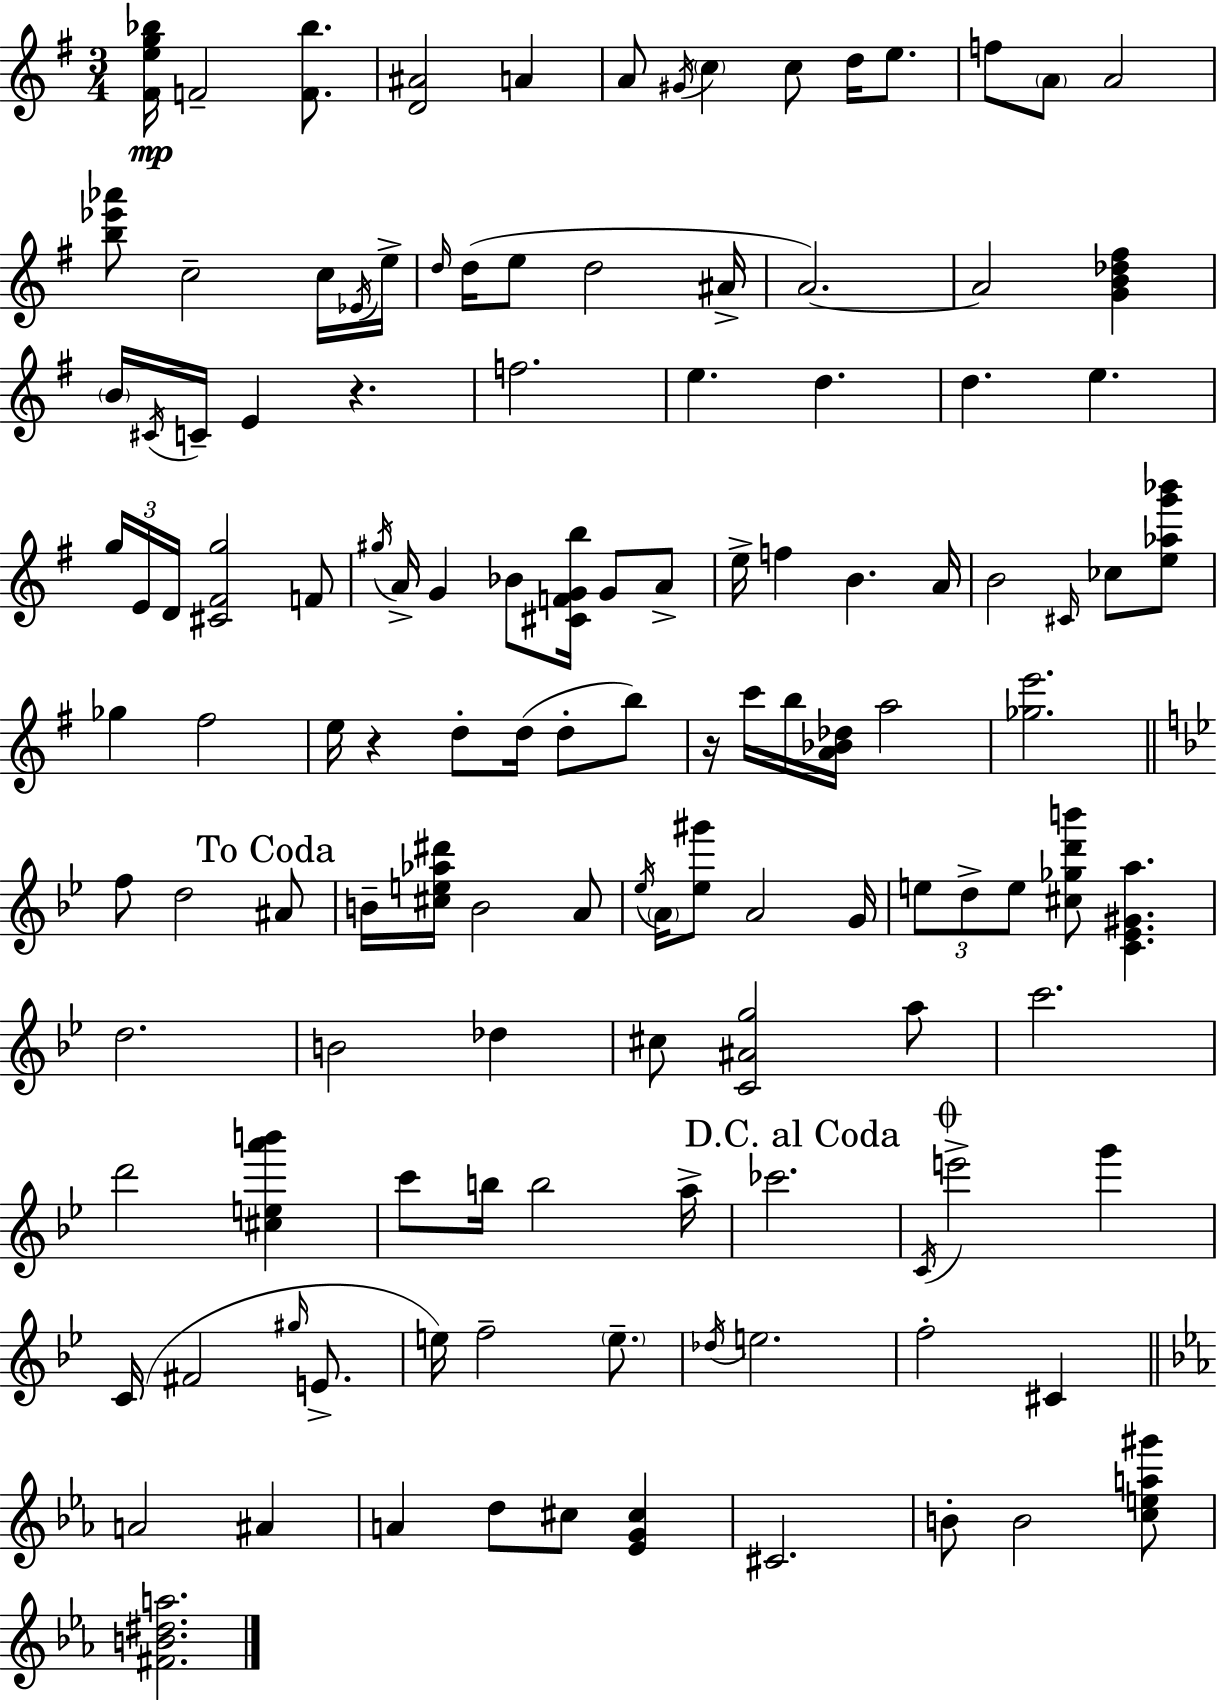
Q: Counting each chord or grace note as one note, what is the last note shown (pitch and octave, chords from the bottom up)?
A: [F#4,B4,D#5,A5]